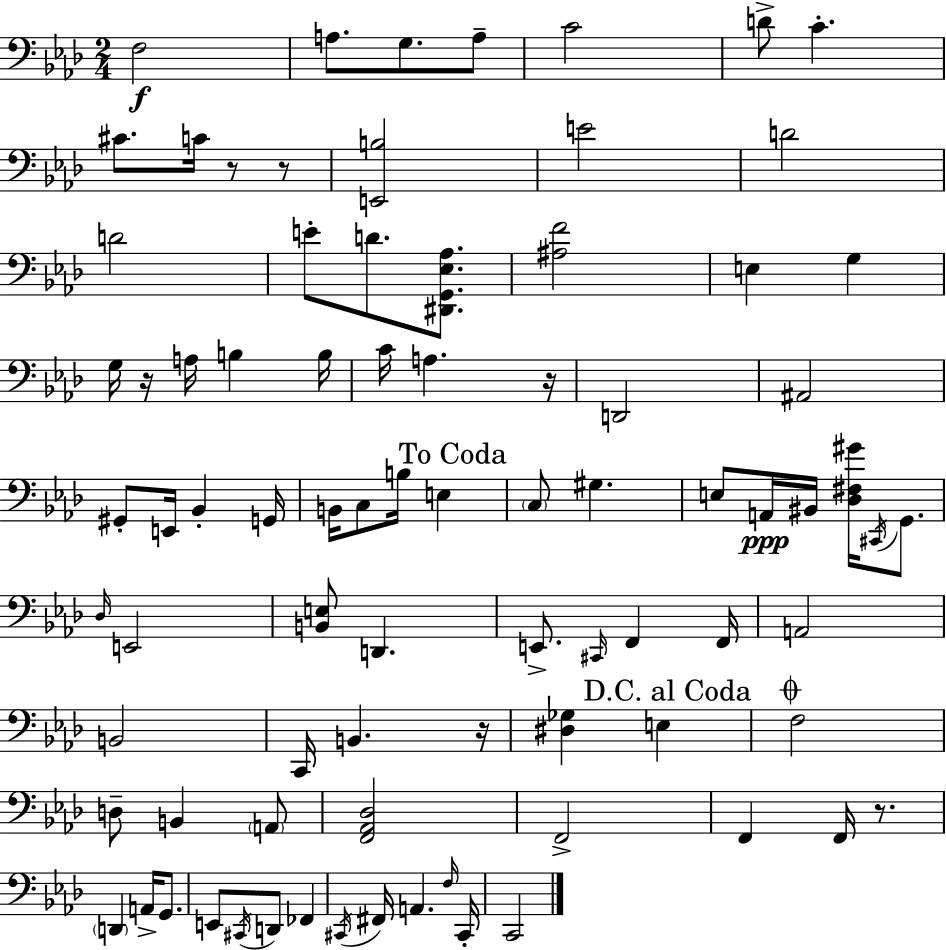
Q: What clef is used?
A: bass